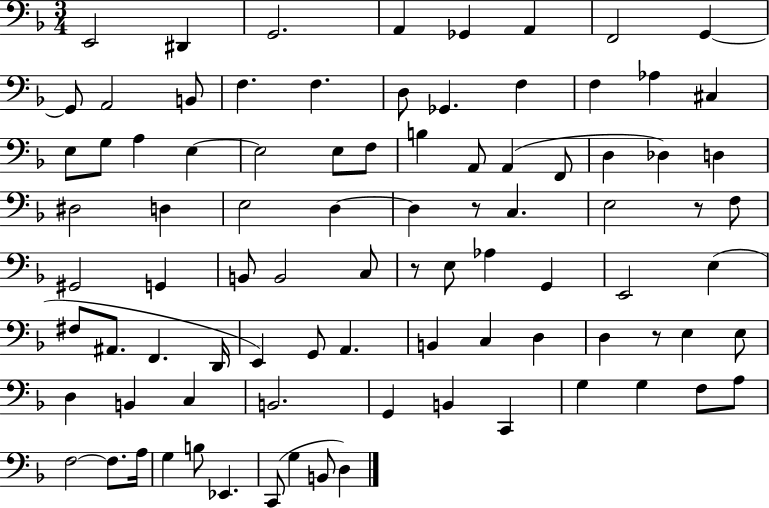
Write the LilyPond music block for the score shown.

{
  \clef bass
  \numericTimeSignature
  \time 3/4
  \key f \major
  e,2 dis,4 | g,2. | a,4 ges,4 a,4 | f,2 g,4~ | \break g,8 a,2 b,8 | f4. f4. | d8 ges,4. f4 | f4 aes4 cis4 | \break e8 g8 a4 e4~ | e2 e8 f8 | b4 a,8 a,4( f,8 | d4 des4) d4 | \break dis2 d4 | e2 d4~ | d4 r8 c4. | e2 r8 f8 | \break gis,2 g,4 | b,8 b,2 c8 | r8 e8 aes4 g,4 | e,2 e4( | \break fis8 ais,8. f,4. d,16 | e,4) g,8 a,4. | b,4 c4 d4 | d4 r8 e4 e8 | \break d4 b,4 c4 | b,2. | g,4 b,4 c,4 | g4 g4 f8 a8 | \break f2~ f8. a16 | g4 b8 ees,4. | c,8( g4 b,8 d4) | \bar "|."
}